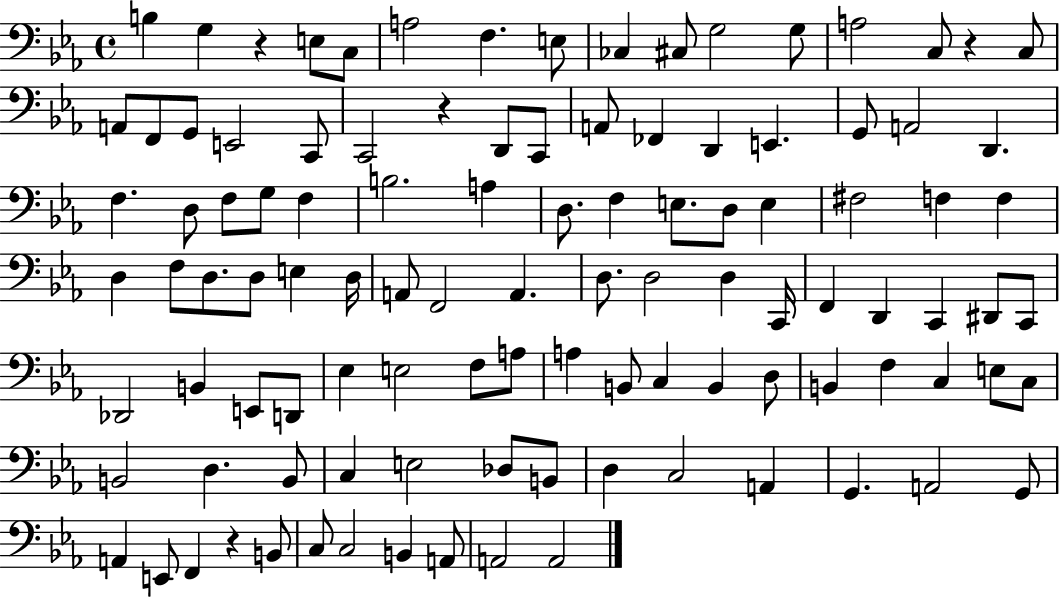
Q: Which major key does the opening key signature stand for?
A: Eb major